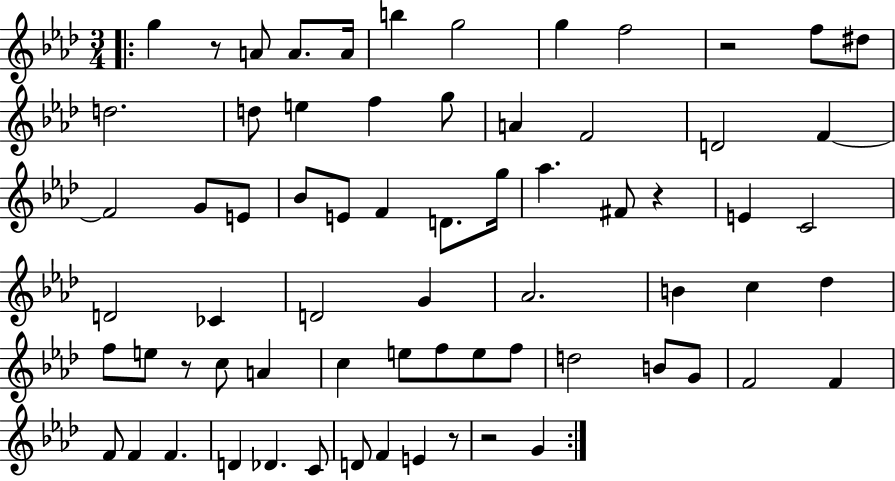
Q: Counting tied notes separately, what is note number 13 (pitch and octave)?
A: E5